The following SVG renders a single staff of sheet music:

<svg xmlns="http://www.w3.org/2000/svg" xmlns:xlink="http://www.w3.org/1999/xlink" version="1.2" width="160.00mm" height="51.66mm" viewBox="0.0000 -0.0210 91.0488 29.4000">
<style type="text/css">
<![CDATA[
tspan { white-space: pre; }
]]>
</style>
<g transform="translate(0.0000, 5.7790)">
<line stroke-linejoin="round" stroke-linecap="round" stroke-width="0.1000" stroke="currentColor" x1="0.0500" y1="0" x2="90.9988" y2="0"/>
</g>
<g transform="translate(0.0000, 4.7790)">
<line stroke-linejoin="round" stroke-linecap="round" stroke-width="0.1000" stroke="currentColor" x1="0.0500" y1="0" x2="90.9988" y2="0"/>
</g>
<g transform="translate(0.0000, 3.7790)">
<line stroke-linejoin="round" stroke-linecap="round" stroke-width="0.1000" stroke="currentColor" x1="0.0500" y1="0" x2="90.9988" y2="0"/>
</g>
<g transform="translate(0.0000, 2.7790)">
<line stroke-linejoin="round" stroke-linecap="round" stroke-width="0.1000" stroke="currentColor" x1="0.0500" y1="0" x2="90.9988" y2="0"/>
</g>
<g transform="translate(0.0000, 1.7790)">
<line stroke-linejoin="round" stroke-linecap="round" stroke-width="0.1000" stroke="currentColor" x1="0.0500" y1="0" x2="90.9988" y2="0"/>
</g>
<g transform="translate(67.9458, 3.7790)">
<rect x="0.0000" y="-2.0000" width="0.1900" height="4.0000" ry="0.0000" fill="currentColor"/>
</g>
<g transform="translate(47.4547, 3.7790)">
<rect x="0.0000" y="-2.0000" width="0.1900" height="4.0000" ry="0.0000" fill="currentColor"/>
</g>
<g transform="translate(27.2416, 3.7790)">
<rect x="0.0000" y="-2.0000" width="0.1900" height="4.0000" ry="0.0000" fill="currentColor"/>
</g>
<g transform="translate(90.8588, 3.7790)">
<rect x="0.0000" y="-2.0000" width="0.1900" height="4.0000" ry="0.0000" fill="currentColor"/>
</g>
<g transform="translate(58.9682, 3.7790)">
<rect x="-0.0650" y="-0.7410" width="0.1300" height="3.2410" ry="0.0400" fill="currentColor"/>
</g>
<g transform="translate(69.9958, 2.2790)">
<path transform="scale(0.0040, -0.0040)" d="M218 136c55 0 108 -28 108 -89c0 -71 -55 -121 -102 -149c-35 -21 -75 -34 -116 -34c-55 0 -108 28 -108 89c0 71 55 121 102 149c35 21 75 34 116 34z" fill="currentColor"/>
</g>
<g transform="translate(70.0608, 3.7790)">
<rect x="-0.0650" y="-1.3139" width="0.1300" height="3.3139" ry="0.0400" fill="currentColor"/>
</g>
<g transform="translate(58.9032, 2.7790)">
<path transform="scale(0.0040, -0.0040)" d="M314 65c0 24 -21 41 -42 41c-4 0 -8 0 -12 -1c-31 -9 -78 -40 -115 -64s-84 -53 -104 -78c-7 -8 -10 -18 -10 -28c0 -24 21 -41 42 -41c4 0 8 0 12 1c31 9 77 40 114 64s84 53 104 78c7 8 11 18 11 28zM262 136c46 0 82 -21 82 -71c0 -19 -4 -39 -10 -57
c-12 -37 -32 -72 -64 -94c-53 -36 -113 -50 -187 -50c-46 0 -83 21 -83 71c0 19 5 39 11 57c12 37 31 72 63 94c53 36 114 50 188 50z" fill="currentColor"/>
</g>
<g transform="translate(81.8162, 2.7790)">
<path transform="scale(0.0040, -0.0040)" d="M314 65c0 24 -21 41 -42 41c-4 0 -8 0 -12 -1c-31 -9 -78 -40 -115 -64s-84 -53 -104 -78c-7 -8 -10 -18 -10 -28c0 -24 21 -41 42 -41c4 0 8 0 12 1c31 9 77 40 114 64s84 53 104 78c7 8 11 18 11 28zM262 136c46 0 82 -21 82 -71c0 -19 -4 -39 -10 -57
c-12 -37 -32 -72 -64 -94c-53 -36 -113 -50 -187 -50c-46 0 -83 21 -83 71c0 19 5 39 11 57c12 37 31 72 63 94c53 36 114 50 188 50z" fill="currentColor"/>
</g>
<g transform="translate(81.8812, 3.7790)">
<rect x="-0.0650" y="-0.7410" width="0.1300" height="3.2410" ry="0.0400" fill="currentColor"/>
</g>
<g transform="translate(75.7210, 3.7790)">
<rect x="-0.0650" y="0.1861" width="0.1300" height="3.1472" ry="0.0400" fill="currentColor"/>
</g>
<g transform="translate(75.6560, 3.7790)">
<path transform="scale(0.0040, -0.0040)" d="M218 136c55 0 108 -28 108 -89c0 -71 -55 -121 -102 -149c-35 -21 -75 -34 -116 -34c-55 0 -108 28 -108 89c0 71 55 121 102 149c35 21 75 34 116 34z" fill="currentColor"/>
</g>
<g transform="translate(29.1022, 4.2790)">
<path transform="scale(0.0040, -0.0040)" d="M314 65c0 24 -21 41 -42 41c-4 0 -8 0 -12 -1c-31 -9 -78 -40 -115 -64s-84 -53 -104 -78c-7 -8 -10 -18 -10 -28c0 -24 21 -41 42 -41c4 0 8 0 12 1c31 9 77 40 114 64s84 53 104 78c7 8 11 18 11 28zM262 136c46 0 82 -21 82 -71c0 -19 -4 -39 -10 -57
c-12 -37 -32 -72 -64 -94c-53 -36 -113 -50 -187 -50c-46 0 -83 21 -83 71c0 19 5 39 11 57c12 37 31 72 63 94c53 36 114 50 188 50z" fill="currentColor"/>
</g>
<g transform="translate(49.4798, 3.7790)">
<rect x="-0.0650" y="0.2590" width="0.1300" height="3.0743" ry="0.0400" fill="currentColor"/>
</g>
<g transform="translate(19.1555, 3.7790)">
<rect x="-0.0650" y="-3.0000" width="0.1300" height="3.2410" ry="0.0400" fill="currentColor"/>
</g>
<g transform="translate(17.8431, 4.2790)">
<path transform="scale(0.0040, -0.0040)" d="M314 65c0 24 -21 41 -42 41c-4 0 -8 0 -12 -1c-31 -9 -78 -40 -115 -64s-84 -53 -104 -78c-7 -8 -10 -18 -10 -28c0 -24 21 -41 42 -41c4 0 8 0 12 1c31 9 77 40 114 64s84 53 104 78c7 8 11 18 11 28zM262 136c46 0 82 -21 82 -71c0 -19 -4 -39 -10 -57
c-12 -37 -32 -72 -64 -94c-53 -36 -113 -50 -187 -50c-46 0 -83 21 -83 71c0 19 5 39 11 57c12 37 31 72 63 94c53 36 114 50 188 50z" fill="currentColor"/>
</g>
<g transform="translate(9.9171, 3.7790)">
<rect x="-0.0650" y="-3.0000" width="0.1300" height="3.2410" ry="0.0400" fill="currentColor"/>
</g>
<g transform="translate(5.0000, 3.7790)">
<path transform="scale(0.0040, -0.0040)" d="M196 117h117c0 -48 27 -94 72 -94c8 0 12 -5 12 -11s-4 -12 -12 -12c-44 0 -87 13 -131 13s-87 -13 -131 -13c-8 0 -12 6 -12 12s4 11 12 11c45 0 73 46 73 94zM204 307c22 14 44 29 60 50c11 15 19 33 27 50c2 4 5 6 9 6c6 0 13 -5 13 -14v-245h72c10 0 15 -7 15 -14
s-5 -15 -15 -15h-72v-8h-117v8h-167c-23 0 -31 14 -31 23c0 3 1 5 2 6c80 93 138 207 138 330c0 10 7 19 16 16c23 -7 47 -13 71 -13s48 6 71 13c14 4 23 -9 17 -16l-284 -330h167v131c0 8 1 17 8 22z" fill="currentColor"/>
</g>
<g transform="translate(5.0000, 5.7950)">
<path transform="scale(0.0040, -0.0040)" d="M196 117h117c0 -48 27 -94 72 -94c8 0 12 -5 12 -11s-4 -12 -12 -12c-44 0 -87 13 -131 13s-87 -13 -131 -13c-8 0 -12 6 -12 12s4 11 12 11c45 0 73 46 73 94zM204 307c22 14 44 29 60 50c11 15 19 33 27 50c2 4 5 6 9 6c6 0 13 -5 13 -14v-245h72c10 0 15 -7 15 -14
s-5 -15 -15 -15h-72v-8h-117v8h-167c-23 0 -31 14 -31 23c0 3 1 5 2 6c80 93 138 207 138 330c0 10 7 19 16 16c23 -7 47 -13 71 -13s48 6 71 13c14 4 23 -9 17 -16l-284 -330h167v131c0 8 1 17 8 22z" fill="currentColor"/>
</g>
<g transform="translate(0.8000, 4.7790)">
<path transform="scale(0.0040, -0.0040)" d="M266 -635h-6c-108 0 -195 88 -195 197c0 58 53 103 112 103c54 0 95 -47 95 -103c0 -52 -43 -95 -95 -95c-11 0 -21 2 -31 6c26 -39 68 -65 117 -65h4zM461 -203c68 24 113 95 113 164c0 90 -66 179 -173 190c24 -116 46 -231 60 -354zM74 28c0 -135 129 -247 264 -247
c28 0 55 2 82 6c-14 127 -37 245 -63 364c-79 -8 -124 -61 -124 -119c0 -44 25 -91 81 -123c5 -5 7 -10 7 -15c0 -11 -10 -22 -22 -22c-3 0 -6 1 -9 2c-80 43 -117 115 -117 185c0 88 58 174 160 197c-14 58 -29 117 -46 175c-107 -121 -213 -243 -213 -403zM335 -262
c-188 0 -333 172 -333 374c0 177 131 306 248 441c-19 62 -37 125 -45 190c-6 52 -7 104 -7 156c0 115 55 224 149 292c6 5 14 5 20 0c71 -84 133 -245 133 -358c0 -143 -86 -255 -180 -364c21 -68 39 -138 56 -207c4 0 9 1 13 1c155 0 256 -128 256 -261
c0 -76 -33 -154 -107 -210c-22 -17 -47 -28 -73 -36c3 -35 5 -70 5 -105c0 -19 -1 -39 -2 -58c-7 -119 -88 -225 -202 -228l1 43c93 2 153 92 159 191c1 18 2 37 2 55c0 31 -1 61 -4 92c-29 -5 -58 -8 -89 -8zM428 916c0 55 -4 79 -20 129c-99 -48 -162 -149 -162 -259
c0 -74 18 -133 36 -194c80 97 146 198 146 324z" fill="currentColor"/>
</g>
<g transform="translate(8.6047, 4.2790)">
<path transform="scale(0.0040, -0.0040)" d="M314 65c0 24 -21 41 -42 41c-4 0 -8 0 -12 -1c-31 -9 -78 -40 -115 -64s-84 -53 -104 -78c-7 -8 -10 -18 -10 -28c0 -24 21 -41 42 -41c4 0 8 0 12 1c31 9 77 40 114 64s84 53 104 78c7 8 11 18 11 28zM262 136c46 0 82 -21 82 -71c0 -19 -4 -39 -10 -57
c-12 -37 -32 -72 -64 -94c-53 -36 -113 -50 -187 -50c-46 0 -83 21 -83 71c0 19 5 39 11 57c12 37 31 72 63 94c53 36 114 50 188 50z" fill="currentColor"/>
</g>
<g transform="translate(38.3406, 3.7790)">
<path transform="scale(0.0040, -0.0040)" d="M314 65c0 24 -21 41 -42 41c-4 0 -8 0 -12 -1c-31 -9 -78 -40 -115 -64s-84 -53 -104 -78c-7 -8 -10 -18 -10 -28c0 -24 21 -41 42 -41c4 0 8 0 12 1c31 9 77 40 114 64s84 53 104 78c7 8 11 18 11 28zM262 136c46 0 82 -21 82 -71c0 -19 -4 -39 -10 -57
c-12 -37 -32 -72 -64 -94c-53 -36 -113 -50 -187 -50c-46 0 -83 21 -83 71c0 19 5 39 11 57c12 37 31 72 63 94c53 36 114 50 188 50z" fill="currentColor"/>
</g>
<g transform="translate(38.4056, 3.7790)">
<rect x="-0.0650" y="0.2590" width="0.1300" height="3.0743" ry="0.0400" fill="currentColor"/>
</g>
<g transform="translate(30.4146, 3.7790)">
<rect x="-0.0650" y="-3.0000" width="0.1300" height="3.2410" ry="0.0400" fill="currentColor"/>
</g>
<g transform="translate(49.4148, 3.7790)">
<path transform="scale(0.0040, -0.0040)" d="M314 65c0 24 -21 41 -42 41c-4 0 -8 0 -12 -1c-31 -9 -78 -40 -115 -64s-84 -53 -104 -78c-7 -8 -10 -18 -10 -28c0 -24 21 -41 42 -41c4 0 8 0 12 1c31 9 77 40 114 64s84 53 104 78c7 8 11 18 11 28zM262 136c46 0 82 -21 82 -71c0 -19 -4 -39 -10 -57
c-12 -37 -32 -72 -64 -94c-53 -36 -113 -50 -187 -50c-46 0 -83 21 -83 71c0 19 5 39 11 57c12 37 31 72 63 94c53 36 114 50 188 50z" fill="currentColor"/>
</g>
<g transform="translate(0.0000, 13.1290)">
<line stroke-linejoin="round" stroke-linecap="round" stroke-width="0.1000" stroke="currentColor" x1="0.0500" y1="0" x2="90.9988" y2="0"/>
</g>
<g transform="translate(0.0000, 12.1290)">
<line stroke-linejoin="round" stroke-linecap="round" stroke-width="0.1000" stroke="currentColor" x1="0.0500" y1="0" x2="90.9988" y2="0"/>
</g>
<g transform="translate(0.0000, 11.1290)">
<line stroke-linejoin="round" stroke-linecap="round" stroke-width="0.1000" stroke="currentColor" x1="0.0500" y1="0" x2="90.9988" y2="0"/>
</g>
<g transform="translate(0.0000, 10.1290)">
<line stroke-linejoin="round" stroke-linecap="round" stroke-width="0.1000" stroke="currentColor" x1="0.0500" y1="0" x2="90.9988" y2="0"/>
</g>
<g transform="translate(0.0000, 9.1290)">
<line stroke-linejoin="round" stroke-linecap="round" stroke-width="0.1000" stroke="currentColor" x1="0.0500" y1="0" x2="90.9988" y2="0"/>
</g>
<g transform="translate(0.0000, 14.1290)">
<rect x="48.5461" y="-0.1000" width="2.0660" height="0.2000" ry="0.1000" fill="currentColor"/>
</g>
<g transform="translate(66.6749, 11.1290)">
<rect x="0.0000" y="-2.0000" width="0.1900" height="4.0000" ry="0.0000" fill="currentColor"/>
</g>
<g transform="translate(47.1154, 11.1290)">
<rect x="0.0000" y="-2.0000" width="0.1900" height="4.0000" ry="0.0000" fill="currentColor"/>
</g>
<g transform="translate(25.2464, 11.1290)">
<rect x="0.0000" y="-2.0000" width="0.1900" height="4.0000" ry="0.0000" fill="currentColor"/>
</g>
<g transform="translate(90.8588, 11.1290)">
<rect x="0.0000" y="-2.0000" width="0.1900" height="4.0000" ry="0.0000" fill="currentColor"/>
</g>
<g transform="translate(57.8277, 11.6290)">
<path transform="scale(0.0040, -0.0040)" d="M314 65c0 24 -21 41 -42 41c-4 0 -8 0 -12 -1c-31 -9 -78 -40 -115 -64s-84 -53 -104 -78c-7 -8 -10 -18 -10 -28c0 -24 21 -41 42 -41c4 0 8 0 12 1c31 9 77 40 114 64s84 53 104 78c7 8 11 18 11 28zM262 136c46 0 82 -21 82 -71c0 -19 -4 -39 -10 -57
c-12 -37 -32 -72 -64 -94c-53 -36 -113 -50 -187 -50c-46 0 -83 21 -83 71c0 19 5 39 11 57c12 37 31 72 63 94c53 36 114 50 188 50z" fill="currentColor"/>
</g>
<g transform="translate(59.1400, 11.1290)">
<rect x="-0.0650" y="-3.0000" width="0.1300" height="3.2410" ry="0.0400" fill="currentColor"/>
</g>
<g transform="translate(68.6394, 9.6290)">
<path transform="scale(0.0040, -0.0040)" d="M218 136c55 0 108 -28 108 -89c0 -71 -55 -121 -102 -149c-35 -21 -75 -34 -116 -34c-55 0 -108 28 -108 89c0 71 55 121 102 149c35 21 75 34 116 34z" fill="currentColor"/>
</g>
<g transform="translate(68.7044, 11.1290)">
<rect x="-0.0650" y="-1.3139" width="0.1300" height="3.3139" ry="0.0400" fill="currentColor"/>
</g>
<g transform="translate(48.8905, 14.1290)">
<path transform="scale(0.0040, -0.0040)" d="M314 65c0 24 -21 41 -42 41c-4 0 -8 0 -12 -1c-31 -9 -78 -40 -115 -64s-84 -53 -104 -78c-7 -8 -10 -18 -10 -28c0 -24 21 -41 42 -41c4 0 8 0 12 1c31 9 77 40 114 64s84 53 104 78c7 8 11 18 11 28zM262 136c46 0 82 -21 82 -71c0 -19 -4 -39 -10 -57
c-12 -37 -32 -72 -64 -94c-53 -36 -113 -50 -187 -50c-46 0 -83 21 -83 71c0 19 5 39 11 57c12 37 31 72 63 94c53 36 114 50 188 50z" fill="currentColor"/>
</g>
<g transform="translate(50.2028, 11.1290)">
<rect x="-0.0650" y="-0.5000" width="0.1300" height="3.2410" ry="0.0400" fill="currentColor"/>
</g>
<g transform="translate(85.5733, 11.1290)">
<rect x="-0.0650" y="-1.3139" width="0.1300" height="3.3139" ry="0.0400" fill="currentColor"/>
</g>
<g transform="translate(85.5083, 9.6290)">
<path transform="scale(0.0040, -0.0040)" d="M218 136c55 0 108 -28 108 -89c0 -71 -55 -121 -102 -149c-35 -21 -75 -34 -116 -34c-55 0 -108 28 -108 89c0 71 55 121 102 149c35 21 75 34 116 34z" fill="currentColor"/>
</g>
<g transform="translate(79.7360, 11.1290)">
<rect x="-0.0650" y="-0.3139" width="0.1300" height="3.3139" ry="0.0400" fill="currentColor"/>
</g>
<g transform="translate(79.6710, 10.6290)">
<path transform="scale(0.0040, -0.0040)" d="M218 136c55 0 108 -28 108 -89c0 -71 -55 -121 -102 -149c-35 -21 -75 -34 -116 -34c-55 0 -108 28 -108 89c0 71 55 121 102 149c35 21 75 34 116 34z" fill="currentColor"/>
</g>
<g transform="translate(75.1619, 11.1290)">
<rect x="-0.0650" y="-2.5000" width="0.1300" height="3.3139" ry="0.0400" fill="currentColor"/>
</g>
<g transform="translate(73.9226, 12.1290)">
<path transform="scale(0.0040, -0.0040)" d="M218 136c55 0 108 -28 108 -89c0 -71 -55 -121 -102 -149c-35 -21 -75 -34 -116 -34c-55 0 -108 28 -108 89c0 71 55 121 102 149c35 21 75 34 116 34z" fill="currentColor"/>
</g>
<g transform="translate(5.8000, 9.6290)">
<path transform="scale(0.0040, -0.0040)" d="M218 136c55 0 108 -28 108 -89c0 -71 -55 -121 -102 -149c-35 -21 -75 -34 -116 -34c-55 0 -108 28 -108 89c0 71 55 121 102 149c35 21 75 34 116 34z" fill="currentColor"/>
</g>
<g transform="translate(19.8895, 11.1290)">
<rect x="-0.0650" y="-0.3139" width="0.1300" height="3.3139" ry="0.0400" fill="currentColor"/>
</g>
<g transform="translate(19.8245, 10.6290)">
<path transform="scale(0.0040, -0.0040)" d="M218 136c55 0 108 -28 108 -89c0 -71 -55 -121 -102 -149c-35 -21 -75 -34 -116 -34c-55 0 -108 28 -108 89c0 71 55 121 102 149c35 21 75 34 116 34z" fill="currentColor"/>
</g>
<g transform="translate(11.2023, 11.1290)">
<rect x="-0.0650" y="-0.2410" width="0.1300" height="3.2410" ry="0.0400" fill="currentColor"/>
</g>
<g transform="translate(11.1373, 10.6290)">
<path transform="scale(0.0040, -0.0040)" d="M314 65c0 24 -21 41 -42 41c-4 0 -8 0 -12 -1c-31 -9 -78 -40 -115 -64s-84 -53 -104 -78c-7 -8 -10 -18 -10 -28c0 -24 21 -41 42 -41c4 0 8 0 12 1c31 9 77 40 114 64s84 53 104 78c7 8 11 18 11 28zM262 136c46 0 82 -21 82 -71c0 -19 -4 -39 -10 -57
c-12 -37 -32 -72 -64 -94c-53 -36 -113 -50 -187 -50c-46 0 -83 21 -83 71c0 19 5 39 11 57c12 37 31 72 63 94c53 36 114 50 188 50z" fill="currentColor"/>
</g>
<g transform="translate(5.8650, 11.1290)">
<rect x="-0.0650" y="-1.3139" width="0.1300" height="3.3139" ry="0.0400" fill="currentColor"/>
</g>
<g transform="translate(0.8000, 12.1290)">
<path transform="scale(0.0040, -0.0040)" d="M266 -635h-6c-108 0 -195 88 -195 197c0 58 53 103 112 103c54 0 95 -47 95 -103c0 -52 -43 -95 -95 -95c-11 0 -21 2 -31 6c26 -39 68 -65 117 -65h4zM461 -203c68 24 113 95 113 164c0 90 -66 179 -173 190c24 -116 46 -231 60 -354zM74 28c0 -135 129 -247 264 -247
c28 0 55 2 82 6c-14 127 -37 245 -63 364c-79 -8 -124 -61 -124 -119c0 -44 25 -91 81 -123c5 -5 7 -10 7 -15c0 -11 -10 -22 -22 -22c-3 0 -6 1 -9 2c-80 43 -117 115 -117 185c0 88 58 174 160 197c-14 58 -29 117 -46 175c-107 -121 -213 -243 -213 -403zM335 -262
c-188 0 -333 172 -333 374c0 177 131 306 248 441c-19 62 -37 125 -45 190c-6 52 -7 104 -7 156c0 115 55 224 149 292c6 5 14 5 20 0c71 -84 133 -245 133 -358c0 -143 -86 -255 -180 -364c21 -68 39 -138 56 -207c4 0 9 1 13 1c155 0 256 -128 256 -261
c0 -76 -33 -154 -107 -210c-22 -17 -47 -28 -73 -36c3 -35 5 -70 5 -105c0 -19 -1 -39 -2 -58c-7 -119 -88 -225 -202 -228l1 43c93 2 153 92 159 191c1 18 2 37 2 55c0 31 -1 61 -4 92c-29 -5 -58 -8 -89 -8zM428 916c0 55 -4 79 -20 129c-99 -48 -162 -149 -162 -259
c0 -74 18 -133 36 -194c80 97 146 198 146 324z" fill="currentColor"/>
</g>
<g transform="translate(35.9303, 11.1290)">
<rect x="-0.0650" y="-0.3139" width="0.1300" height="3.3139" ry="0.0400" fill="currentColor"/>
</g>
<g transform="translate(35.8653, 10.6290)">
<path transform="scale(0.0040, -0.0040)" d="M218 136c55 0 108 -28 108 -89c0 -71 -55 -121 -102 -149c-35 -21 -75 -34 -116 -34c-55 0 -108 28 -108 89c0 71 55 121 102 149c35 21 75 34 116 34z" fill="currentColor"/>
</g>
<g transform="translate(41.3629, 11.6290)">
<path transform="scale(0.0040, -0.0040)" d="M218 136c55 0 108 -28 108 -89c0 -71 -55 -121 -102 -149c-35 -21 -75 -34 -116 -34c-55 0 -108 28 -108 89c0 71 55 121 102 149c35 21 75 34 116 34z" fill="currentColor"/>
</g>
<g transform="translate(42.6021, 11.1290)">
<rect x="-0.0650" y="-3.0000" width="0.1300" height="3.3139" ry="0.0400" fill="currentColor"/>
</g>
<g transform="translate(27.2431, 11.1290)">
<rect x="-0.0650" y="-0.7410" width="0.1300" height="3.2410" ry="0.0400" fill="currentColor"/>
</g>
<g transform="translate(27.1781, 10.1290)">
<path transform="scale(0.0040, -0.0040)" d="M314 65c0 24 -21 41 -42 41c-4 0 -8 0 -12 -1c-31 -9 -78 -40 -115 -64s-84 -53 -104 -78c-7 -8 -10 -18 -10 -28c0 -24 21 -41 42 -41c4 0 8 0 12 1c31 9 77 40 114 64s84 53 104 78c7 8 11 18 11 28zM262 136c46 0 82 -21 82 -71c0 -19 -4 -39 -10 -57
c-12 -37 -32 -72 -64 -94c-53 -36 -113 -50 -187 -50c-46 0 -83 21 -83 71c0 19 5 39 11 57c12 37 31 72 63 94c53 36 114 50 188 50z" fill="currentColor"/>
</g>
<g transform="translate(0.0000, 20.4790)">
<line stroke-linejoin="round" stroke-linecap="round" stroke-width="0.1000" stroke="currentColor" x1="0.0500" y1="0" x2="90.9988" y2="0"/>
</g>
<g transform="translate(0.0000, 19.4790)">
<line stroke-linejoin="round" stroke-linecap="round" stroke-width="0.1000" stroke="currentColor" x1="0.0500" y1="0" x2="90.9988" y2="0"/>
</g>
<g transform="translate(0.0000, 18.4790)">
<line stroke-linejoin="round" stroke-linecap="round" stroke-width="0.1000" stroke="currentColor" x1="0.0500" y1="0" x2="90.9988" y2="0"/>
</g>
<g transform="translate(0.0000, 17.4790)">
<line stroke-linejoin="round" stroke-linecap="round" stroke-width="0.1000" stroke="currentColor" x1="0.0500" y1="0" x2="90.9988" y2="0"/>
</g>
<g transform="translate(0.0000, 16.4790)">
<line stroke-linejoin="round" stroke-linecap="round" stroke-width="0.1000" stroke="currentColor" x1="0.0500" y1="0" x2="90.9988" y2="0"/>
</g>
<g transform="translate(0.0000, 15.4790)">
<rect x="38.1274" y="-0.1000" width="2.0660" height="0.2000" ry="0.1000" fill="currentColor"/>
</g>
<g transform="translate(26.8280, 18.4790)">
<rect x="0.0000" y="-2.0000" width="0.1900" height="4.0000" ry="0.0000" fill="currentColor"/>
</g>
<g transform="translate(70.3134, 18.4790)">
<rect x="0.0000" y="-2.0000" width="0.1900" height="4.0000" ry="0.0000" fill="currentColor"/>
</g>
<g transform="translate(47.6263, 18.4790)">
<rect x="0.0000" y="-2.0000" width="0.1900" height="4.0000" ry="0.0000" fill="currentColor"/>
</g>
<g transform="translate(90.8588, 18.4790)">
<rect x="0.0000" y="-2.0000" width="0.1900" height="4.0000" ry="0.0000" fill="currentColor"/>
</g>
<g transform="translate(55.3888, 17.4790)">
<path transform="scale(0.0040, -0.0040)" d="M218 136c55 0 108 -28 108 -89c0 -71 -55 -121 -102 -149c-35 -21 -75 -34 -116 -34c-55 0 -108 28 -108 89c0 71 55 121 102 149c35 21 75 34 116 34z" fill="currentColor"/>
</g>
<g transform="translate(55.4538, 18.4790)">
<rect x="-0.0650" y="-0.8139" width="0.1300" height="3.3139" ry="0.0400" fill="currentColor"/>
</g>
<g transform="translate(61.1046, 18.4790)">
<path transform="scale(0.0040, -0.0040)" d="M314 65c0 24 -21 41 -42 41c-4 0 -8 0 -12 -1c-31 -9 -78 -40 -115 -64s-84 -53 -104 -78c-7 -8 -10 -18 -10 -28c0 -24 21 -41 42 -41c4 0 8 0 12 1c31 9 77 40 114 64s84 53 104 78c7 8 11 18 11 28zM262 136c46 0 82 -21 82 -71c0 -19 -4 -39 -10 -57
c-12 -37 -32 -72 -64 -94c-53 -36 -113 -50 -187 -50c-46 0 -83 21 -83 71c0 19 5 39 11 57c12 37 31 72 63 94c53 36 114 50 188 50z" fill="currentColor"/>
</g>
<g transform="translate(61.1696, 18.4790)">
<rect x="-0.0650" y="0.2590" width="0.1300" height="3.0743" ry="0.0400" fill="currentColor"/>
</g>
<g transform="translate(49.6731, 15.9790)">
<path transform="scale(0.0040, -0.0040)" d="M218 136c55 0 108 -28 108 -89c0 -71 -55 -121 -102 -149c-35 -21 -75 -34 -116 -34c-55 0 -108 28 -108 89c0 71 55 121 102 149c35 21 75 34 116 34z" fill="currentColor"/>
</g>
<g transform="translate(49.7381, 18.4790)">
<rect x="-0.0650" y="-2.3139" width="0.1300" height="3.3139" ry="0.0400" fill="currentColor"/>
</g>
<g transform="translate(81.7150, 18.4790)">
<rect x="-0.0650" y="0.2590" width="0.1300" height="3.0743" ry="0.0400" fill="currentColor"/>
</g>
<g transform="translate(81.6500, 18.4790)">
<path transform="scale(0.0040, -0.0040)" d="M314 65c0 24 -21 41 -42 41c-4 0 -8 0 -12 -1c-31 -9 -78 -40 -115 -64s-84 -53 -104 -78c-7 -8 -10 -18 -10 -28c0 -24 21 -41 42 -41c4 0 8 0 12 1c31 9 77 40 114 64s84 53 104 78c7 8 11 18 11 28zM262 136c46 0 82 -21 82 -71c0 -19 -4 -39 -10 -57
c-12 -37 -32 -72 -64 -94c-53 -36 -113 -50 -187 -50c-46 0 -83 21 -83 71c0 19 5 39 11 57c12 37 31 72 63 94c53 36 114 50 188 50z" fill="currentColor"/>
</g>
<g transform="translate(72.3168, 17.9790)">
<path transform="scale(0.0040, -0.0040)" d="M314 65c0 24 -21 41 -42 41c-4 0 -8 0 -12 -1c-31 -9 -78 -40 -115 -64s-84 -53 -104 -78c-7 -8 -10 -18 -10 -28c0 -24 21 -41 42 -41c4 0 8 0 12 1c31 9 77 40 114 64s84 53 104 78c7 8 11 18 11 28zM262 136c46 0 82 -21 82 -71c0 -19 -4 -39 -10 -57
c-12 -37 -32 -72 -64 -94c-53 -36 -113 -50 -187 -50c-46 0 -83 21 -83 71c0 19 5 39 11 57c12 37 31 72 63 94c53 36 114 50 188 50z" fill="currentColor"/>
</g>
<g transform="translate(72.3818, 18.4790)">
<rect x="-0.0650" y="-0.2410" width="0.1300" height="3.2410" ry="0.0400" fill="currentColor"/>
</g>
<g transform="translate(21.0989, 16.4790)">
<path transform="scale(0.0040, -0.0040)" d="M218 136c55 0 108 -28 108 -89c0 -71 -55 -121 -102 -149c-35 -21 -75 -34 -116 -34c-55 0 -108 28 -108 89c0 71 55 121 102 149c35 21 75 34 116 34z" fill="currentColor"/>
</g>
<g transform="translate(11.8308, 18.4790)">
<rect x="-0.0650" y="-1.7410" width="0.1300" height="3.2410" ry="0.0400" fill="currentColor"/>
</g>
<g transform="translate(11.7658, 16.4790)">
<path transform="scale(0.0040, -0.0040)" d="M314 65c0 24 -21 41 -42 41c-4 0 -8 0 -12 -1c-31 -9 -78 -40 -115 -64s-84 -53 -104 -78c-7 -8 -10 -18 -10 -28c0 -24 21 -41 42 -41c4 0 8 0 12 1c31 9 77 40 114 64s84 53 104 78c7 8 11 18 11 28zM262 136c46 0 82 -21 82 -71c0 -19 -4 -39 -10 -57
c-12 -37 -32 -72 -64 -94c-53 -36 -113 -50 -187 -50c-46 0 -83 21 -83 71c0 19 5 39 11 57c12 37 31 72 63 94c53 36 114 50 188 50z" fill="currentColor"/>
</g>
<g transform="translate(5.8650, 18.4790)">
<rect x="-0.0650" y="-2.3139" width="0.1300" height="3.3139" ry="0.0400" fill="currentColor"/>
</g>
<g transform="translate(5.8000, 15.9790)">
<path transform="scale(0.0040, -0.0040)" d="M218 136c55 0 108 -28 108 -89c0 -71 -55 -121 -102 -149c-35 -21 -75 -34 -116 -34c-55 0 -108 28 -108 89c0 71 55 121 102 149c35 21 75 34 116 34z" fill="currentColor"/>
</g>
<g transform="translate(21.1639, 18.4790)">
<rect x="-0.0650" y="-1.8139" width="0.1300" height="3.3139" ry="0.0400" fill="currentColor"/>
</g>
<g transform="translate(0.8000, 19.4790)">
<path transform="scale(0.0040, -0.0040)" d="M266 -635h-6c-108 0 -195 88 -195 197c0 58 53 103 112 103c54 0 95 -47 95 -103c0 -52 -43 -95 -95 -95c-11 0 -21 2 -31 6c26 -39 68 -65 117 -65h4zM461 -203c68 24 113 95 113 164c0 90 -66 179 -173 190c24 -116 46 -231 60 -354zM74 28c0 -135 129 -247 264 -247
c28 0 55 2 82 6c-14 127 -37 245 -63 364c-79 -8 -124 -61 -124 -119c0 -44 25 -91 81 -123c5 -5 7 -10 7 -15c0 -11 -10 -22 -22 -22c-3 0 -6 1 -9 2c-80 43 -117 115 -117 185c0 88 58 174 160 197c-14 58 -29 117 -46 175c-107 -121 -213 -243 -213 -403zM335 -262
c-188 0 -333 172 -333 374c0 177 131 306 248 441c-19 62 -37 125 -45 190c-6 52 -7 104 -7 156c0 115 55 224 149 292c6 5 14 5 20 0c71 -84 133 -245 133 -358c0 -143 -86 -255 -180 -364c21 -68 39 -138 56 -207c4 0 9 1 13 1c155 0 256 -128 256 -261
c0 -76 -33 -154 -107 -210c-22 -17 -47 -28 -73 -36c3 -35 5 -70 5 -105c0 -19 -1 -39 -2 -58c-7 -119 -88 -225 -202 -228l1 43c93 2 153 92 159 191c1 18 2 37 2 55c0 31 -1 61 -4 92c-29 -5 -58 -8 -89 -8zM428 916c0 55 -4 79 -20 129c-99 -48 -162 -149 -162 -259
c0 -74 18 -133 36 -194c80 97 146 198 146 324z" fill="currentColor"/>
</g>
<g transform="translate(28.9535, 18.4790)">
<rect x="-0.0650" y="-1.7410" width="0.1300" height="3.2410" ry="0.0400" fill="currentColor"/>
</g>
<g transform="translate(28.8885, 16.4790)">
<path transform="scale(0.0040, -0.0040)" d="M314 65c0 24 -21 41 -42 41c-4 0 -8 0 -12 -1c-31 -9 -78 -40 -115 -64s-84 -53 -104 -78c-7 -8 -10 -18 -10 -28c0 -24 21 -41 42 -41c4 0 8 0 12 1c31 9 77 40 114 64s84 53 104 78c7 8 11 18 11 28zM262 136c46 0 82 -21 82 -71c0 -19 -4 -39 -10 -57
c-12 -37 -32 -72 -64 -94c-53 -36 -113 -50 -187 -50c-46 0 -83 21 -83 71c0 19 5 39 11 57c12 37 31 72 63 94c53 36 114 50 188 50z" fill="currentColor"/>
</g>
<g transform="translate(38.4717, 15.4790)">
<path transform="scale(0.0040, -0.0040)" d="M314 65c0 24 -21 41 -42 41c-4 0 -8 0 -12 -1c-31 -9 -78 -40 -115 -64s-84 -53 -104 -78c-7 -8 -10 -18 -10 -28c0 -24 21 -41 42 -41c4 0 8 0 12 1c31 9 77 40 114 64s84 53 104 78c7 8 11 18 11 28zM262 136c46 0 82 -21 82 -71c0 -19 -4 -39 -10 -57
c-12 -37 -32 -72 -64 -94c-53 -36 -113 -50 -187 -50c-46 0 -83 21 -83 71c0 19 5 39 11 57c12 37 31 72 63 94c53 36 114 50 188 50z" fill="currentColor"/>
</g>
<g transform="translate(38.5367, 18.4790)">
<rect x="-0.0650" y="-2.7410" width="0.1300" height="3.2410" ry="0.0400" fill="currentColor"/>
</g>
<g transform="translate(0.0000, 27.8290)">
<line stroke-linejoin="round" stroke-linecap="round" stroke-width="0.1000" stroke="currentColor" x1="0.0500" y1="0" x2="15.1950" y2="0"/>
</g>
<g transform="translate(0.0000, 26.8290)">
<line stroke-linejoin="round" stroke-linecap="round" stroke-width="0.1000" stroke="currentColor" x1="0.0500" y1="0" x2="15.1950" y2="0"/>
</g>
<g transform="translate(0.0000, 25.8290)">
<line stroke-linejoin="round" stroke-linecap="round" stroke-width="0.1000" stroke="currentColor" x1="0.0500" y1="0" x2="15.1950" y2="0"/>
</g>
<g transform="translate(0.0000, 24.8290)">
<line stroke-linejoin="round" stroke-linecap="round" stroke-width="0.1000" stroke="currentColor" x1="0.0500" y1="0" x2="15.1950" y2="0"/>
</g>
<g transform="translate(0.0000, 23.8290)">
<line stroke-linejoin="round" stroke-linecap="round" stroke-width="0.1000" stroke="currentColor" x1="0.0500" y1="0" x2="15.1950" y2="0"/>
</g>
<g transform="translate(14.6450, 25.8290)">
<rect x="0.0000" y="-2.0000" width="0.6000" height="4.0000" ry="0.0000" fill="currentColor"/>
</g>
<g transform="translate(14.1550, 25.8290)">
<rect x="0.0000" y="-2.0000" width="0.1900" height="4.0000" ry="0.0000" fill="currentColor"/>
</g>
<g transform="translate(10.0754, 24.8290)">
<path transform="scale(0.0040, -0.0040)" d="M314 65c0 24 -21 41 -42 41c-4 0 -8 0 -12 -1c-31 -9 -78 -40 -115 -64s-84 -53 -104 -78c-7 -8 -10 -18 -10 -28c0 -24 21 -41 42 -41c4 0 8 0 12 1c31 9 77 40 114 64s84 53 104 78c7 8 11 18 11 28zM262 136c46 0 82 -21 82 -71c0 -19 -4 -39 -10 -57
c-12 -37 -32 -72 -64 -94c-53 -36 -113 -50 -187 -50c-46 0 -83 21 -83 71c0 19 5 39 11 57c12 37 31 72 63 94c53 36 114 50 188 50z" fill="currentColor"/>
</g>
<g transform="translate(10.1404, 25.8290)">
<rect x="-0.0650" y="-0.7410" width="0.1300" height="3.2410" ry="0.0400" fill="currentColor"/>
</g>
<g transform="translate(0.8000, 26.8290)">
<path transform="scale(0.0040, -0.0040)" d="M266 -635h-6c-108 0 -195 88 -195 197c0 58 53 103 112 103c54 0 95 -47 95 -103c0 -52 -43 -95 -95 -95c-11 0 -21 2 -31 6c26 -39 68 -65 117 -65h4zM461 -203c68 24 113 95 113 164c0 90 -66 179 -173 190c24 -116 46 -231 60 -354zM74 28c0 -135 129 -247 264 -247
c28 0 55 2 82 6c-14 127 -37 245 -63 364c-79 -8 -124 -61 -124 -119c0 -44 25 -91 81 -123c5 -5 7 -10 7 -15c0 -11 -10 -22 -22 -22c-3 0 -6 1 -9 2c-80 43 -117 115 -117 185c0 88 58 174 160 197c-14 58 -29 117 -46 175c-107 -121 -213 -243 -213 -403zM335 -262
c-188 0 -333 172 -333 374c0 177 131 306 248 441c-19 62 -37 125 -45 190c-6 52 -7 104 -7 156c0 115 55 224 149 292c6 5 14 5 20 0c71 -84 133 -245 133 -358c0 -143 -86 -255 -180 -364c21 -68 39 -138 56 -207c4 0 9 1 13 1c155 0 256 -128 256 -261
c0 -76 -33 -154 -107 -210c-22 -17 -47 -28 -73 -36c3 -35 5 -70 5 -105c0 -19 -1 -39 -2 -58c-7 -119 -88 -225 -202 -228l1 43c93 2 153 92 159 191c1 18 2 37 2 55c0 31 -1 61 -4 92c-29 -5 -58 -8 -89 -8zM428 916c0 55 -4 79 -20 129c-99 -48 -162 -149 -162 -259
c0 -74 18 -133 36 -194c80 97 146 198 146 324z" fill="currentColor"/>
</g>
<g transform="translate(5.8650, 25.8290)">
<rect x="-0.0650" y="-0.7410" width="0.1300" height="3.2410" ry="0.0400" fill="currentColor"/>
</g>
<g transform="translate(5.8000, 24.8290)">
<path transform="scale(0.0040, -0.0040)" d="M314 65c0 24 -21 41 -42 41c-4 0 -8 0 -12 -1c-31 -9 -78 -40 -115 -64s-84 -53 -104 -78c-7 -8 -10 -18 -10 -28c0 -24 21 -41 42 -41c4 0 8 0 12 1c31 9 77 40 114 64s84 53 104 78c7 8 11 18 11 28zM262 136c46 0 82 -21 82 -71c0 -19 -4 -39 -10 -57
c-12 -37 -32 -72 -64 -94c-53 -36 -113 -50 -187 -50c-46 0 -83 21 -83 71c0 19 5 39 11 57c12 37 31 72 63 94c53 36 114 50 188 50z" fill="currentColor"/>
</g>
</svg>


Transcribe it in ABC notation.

X:1
T:
M:4/4
L:1/8
K:C
A4 A4 | A4 B4 | B4 d4 | e2 B2 d4 |
e2 c4 c2 | d4 c2 A2 | C4 A4 | e2 G2 c2 e2 |
g2 f4 f2 | f4 a4 | g2 d2 B4 | c4 B4 |
d4 d4 |]